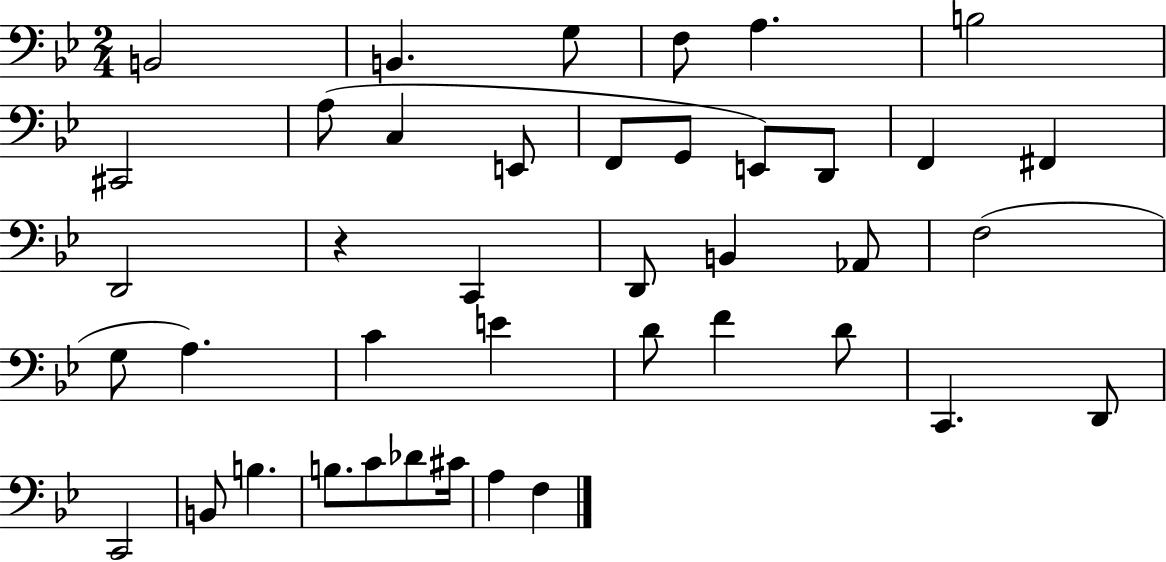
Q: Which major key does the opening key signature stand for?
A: Bb major